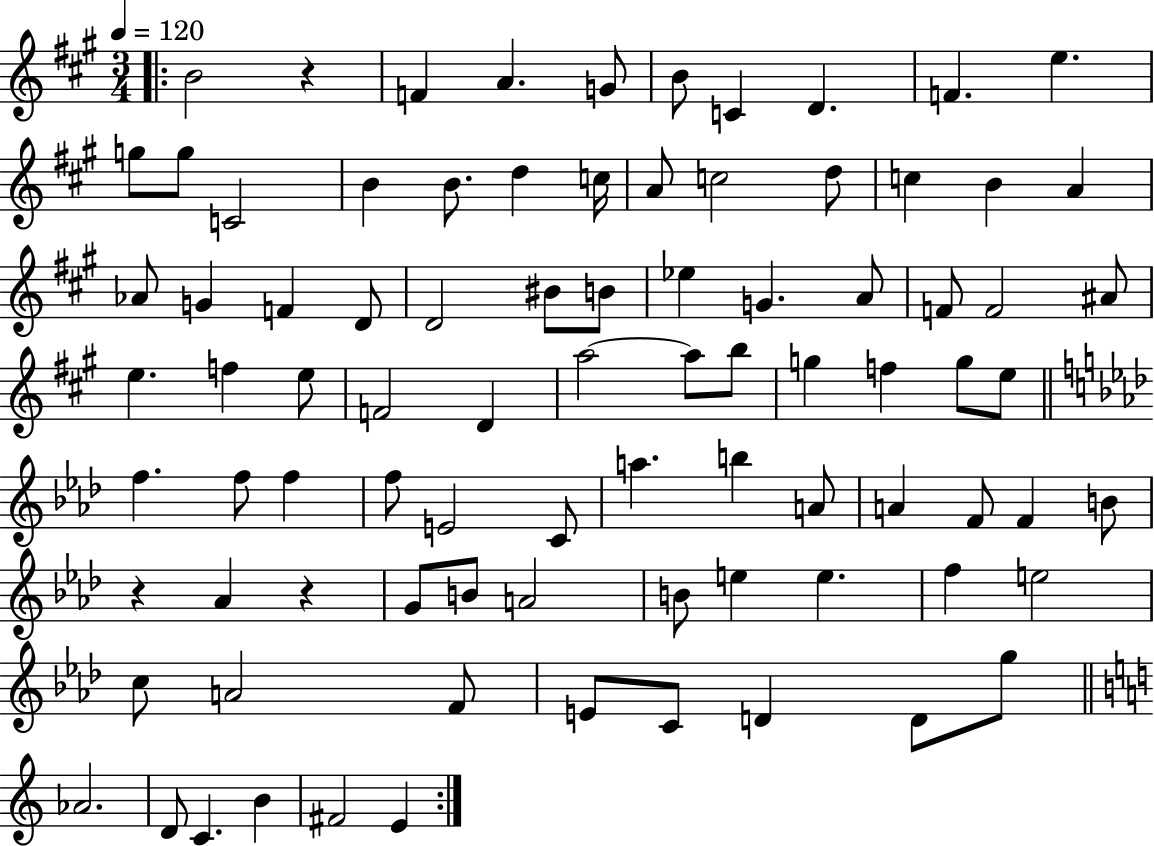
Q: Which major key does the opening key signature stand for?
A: A major